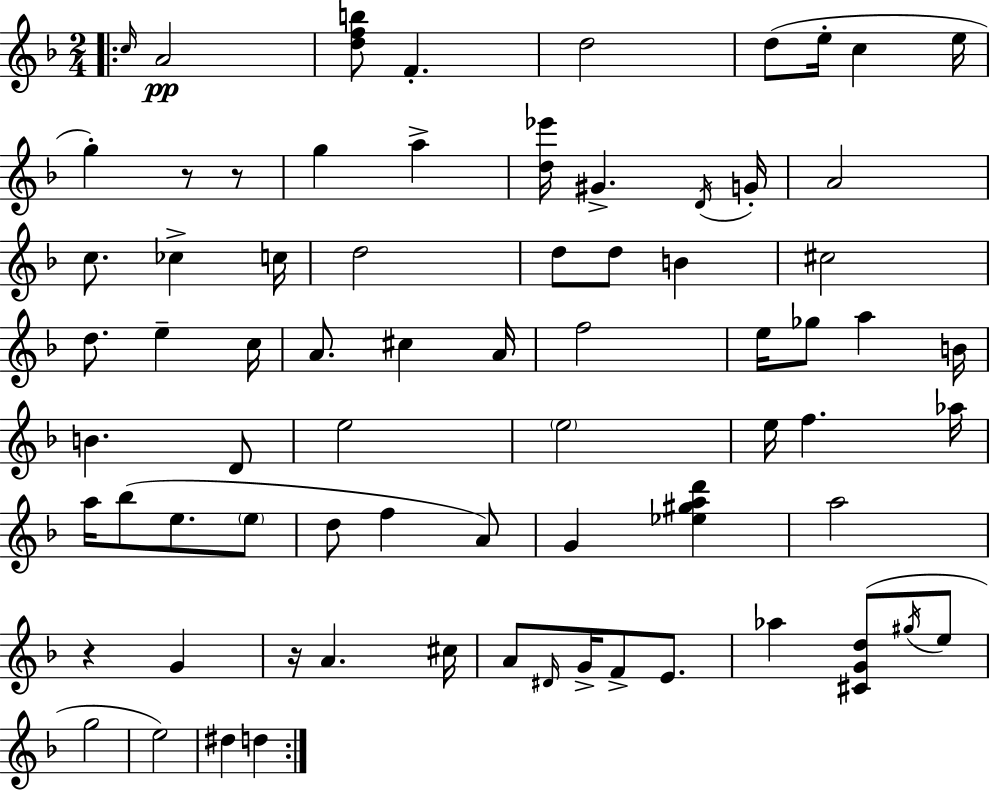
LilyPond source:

{
  \clef treble
  \numericTimeSignature
  \time 2/4
  \key d \minor
  \repeat volta 2 { \bar ".|:" \grace { c''16 }\pp a'2 | <d'' f'' b''>8 f'4.-. | d''2 | d''8( e''16-. c''4 e''16 | \break g''4-.) r8 r8 | g''4 a''4-> | <d'' ees'''>16 gis'4.-> \acciaccatura { d'16 } g'16-. | a'2 | \break c''8. ces''4-> c''16 | d''2 | d''8 d''8 b'4 | cis''2 | \break d''8. e''4-- c''16 | a'8. cis''4 a'16 | f''2 | e''16 ges''8 a''4 b'16 | \break b'4. d'8 | e''2 | \parenthesize e''2 | e''16 f''4. aes''16 | \break a''16 bes''8( e''8. \parenthesize e''8 | d''8 f''4 a'8) | g'4 <ees'' gis'' a'' d'''>4 | a''2 | \break r4 g'4 | r16 a'4. cis''16 | a'8 \grace { dis'16 } g'16-> f'8-> e'8. | aes''4 <cis' g' d''>8( \acciaccatura { gis''16 } e''8 | \break g''2 | e''2) | dis''4 d''4 | }
}